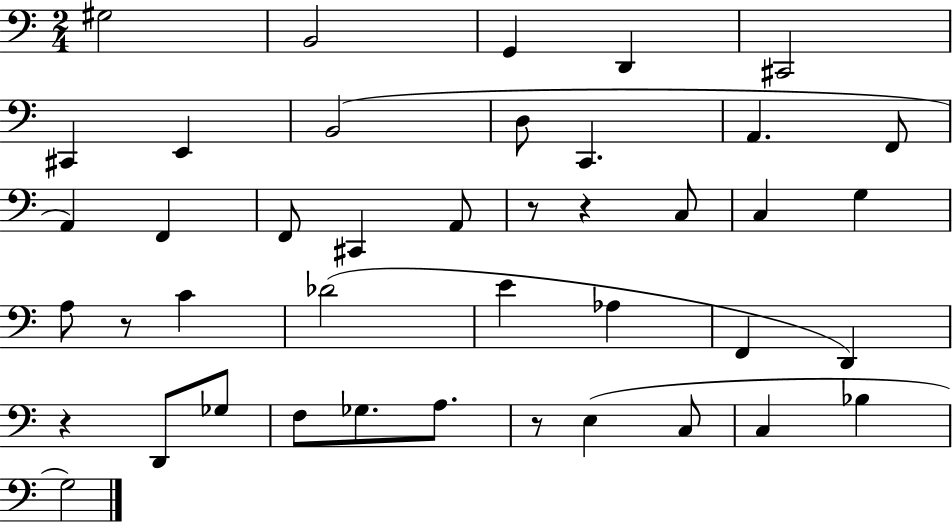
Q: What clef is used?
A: bass